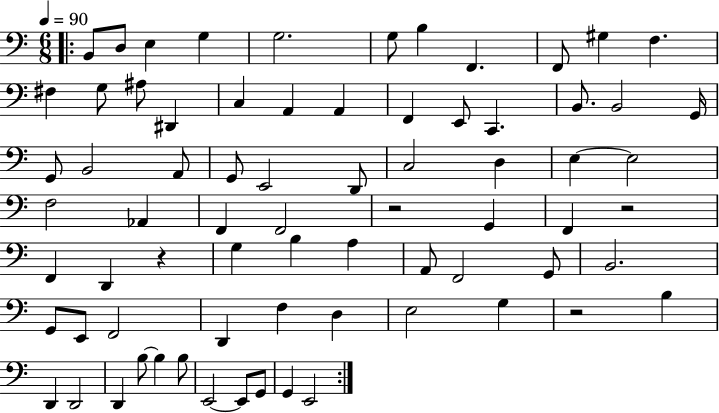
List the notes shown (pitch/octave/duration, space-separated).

B2/e D3/e E3/q G3/q G3/h. G3/e B3/q F2/q. F2/e G#3/q F3/q. F#3/q G3/e A#3/e D#2/q C3/q A2/q A2/q F2/q E2/e C2/q. B2/e. B2/h G2/s G2/e B2/h A2/e G2/e E2/h D2/e C3/h D3/q E3/q E3/h F3/h Ab2/q F2/q F2/h R/h G2/q F2/q R/h F2/q D2/q R/q G3/q B3/q A3/q A2/e F2/h G2/e B2/h. G2/e E2/e F2/h D2/q F3/q D3/q E3/h G3/q R/h B3/q D2/q D2/h D2/q B3/e B3/q B3/e E2/h E2/e G2/e G2/q E2/h